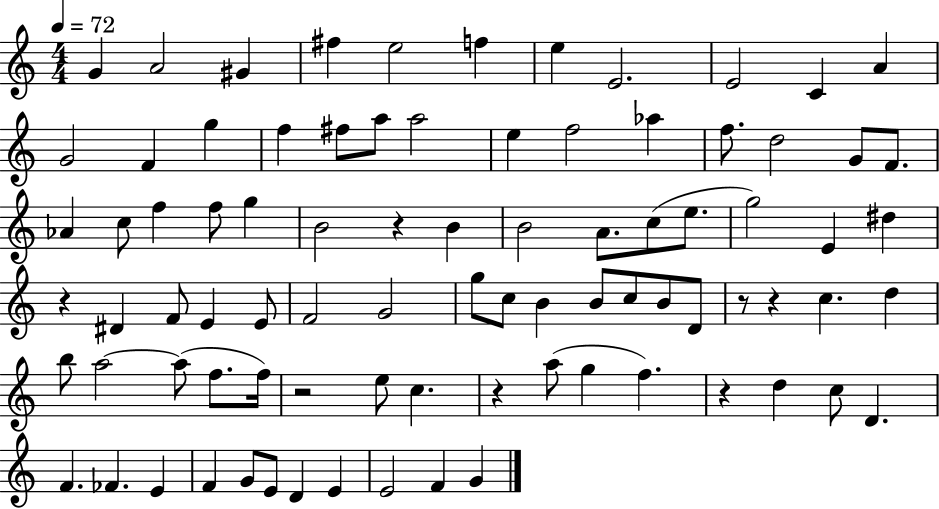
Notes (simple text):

G4/q A4/h G#4/q F#5/q E5/h F5/q E5/q E4/h. E4/h C4/q A4/q G4/h F4/q G5/q F5/q F#5/e A5/e A5/h E5/q F5/h Ab5/q F5/e. D5/h G4/e F4/e. Ab4/q C5/e F5/q F5/e G5/q B4/h R/q B4/q B4/h A4/e. C5/e E5/e. G5/h E4/q D#5/q R/q D#4/q F4/e E4/q E4/e F4/h G4/h G5/e C5/e B4/q B4/e C5/e B4/e D4/e R/e R/q C5/q. D5/q B5/e A5/h A5/e F5/e. F5/s R/h E5/e C5/q. R/q A5/e G5/q F5/q. R/q D5/q C5/e D4/q. F4/q. Fb4/q. E4/q F4/q G4/e E4/e D4/q E4/q E4/h F4/q G4/q